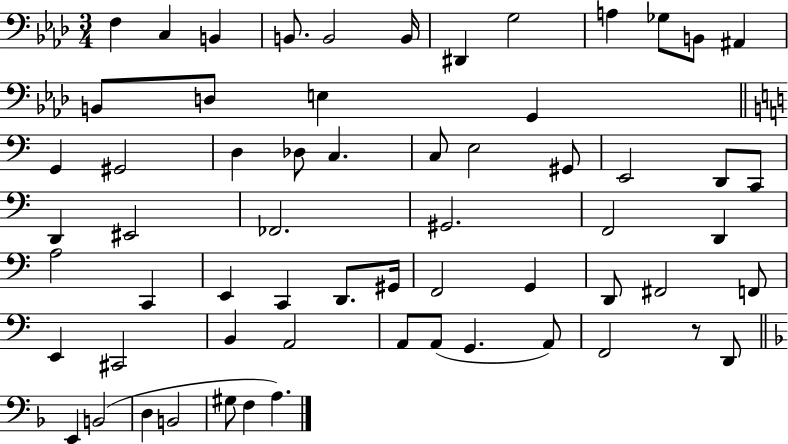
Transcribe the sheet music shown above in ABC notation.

X:1
T:
M:3/4
L:1/8
K:Ab clef=bass
F,2 C,2 =B,,2 | =B,,3/2 =B,,4 =B,,/2 | ^D,,2 G,4 | =A,2 _G, =B,, ^A,,2 |
=B,, =D, =E,2 G,,2 ||
K:C clef=bass
G,,2 ^G,,4 | D,2 _D, C,3 | C, E,4 ^G,, | E,,4 D,, C,, |
D,,2 ^E,,4 | _F,,6 | ^G,,6 | F,,4 D,,2 |
A,4 C,,2 | E,,2 C,,2 D,,3/2 ^G,,/2 | F,,4 G,,2 | D,, ^F,,4 =F,, |
E,,2 ^C,,4 | B,,2 A,,4 | A,, (A,, G,,3 A,,) | F,,4 z D,, ||
K:F clef=bass
E,,2 (=B,,4 | D,2 =B,,4 | ^G, F,2 A,3) |]